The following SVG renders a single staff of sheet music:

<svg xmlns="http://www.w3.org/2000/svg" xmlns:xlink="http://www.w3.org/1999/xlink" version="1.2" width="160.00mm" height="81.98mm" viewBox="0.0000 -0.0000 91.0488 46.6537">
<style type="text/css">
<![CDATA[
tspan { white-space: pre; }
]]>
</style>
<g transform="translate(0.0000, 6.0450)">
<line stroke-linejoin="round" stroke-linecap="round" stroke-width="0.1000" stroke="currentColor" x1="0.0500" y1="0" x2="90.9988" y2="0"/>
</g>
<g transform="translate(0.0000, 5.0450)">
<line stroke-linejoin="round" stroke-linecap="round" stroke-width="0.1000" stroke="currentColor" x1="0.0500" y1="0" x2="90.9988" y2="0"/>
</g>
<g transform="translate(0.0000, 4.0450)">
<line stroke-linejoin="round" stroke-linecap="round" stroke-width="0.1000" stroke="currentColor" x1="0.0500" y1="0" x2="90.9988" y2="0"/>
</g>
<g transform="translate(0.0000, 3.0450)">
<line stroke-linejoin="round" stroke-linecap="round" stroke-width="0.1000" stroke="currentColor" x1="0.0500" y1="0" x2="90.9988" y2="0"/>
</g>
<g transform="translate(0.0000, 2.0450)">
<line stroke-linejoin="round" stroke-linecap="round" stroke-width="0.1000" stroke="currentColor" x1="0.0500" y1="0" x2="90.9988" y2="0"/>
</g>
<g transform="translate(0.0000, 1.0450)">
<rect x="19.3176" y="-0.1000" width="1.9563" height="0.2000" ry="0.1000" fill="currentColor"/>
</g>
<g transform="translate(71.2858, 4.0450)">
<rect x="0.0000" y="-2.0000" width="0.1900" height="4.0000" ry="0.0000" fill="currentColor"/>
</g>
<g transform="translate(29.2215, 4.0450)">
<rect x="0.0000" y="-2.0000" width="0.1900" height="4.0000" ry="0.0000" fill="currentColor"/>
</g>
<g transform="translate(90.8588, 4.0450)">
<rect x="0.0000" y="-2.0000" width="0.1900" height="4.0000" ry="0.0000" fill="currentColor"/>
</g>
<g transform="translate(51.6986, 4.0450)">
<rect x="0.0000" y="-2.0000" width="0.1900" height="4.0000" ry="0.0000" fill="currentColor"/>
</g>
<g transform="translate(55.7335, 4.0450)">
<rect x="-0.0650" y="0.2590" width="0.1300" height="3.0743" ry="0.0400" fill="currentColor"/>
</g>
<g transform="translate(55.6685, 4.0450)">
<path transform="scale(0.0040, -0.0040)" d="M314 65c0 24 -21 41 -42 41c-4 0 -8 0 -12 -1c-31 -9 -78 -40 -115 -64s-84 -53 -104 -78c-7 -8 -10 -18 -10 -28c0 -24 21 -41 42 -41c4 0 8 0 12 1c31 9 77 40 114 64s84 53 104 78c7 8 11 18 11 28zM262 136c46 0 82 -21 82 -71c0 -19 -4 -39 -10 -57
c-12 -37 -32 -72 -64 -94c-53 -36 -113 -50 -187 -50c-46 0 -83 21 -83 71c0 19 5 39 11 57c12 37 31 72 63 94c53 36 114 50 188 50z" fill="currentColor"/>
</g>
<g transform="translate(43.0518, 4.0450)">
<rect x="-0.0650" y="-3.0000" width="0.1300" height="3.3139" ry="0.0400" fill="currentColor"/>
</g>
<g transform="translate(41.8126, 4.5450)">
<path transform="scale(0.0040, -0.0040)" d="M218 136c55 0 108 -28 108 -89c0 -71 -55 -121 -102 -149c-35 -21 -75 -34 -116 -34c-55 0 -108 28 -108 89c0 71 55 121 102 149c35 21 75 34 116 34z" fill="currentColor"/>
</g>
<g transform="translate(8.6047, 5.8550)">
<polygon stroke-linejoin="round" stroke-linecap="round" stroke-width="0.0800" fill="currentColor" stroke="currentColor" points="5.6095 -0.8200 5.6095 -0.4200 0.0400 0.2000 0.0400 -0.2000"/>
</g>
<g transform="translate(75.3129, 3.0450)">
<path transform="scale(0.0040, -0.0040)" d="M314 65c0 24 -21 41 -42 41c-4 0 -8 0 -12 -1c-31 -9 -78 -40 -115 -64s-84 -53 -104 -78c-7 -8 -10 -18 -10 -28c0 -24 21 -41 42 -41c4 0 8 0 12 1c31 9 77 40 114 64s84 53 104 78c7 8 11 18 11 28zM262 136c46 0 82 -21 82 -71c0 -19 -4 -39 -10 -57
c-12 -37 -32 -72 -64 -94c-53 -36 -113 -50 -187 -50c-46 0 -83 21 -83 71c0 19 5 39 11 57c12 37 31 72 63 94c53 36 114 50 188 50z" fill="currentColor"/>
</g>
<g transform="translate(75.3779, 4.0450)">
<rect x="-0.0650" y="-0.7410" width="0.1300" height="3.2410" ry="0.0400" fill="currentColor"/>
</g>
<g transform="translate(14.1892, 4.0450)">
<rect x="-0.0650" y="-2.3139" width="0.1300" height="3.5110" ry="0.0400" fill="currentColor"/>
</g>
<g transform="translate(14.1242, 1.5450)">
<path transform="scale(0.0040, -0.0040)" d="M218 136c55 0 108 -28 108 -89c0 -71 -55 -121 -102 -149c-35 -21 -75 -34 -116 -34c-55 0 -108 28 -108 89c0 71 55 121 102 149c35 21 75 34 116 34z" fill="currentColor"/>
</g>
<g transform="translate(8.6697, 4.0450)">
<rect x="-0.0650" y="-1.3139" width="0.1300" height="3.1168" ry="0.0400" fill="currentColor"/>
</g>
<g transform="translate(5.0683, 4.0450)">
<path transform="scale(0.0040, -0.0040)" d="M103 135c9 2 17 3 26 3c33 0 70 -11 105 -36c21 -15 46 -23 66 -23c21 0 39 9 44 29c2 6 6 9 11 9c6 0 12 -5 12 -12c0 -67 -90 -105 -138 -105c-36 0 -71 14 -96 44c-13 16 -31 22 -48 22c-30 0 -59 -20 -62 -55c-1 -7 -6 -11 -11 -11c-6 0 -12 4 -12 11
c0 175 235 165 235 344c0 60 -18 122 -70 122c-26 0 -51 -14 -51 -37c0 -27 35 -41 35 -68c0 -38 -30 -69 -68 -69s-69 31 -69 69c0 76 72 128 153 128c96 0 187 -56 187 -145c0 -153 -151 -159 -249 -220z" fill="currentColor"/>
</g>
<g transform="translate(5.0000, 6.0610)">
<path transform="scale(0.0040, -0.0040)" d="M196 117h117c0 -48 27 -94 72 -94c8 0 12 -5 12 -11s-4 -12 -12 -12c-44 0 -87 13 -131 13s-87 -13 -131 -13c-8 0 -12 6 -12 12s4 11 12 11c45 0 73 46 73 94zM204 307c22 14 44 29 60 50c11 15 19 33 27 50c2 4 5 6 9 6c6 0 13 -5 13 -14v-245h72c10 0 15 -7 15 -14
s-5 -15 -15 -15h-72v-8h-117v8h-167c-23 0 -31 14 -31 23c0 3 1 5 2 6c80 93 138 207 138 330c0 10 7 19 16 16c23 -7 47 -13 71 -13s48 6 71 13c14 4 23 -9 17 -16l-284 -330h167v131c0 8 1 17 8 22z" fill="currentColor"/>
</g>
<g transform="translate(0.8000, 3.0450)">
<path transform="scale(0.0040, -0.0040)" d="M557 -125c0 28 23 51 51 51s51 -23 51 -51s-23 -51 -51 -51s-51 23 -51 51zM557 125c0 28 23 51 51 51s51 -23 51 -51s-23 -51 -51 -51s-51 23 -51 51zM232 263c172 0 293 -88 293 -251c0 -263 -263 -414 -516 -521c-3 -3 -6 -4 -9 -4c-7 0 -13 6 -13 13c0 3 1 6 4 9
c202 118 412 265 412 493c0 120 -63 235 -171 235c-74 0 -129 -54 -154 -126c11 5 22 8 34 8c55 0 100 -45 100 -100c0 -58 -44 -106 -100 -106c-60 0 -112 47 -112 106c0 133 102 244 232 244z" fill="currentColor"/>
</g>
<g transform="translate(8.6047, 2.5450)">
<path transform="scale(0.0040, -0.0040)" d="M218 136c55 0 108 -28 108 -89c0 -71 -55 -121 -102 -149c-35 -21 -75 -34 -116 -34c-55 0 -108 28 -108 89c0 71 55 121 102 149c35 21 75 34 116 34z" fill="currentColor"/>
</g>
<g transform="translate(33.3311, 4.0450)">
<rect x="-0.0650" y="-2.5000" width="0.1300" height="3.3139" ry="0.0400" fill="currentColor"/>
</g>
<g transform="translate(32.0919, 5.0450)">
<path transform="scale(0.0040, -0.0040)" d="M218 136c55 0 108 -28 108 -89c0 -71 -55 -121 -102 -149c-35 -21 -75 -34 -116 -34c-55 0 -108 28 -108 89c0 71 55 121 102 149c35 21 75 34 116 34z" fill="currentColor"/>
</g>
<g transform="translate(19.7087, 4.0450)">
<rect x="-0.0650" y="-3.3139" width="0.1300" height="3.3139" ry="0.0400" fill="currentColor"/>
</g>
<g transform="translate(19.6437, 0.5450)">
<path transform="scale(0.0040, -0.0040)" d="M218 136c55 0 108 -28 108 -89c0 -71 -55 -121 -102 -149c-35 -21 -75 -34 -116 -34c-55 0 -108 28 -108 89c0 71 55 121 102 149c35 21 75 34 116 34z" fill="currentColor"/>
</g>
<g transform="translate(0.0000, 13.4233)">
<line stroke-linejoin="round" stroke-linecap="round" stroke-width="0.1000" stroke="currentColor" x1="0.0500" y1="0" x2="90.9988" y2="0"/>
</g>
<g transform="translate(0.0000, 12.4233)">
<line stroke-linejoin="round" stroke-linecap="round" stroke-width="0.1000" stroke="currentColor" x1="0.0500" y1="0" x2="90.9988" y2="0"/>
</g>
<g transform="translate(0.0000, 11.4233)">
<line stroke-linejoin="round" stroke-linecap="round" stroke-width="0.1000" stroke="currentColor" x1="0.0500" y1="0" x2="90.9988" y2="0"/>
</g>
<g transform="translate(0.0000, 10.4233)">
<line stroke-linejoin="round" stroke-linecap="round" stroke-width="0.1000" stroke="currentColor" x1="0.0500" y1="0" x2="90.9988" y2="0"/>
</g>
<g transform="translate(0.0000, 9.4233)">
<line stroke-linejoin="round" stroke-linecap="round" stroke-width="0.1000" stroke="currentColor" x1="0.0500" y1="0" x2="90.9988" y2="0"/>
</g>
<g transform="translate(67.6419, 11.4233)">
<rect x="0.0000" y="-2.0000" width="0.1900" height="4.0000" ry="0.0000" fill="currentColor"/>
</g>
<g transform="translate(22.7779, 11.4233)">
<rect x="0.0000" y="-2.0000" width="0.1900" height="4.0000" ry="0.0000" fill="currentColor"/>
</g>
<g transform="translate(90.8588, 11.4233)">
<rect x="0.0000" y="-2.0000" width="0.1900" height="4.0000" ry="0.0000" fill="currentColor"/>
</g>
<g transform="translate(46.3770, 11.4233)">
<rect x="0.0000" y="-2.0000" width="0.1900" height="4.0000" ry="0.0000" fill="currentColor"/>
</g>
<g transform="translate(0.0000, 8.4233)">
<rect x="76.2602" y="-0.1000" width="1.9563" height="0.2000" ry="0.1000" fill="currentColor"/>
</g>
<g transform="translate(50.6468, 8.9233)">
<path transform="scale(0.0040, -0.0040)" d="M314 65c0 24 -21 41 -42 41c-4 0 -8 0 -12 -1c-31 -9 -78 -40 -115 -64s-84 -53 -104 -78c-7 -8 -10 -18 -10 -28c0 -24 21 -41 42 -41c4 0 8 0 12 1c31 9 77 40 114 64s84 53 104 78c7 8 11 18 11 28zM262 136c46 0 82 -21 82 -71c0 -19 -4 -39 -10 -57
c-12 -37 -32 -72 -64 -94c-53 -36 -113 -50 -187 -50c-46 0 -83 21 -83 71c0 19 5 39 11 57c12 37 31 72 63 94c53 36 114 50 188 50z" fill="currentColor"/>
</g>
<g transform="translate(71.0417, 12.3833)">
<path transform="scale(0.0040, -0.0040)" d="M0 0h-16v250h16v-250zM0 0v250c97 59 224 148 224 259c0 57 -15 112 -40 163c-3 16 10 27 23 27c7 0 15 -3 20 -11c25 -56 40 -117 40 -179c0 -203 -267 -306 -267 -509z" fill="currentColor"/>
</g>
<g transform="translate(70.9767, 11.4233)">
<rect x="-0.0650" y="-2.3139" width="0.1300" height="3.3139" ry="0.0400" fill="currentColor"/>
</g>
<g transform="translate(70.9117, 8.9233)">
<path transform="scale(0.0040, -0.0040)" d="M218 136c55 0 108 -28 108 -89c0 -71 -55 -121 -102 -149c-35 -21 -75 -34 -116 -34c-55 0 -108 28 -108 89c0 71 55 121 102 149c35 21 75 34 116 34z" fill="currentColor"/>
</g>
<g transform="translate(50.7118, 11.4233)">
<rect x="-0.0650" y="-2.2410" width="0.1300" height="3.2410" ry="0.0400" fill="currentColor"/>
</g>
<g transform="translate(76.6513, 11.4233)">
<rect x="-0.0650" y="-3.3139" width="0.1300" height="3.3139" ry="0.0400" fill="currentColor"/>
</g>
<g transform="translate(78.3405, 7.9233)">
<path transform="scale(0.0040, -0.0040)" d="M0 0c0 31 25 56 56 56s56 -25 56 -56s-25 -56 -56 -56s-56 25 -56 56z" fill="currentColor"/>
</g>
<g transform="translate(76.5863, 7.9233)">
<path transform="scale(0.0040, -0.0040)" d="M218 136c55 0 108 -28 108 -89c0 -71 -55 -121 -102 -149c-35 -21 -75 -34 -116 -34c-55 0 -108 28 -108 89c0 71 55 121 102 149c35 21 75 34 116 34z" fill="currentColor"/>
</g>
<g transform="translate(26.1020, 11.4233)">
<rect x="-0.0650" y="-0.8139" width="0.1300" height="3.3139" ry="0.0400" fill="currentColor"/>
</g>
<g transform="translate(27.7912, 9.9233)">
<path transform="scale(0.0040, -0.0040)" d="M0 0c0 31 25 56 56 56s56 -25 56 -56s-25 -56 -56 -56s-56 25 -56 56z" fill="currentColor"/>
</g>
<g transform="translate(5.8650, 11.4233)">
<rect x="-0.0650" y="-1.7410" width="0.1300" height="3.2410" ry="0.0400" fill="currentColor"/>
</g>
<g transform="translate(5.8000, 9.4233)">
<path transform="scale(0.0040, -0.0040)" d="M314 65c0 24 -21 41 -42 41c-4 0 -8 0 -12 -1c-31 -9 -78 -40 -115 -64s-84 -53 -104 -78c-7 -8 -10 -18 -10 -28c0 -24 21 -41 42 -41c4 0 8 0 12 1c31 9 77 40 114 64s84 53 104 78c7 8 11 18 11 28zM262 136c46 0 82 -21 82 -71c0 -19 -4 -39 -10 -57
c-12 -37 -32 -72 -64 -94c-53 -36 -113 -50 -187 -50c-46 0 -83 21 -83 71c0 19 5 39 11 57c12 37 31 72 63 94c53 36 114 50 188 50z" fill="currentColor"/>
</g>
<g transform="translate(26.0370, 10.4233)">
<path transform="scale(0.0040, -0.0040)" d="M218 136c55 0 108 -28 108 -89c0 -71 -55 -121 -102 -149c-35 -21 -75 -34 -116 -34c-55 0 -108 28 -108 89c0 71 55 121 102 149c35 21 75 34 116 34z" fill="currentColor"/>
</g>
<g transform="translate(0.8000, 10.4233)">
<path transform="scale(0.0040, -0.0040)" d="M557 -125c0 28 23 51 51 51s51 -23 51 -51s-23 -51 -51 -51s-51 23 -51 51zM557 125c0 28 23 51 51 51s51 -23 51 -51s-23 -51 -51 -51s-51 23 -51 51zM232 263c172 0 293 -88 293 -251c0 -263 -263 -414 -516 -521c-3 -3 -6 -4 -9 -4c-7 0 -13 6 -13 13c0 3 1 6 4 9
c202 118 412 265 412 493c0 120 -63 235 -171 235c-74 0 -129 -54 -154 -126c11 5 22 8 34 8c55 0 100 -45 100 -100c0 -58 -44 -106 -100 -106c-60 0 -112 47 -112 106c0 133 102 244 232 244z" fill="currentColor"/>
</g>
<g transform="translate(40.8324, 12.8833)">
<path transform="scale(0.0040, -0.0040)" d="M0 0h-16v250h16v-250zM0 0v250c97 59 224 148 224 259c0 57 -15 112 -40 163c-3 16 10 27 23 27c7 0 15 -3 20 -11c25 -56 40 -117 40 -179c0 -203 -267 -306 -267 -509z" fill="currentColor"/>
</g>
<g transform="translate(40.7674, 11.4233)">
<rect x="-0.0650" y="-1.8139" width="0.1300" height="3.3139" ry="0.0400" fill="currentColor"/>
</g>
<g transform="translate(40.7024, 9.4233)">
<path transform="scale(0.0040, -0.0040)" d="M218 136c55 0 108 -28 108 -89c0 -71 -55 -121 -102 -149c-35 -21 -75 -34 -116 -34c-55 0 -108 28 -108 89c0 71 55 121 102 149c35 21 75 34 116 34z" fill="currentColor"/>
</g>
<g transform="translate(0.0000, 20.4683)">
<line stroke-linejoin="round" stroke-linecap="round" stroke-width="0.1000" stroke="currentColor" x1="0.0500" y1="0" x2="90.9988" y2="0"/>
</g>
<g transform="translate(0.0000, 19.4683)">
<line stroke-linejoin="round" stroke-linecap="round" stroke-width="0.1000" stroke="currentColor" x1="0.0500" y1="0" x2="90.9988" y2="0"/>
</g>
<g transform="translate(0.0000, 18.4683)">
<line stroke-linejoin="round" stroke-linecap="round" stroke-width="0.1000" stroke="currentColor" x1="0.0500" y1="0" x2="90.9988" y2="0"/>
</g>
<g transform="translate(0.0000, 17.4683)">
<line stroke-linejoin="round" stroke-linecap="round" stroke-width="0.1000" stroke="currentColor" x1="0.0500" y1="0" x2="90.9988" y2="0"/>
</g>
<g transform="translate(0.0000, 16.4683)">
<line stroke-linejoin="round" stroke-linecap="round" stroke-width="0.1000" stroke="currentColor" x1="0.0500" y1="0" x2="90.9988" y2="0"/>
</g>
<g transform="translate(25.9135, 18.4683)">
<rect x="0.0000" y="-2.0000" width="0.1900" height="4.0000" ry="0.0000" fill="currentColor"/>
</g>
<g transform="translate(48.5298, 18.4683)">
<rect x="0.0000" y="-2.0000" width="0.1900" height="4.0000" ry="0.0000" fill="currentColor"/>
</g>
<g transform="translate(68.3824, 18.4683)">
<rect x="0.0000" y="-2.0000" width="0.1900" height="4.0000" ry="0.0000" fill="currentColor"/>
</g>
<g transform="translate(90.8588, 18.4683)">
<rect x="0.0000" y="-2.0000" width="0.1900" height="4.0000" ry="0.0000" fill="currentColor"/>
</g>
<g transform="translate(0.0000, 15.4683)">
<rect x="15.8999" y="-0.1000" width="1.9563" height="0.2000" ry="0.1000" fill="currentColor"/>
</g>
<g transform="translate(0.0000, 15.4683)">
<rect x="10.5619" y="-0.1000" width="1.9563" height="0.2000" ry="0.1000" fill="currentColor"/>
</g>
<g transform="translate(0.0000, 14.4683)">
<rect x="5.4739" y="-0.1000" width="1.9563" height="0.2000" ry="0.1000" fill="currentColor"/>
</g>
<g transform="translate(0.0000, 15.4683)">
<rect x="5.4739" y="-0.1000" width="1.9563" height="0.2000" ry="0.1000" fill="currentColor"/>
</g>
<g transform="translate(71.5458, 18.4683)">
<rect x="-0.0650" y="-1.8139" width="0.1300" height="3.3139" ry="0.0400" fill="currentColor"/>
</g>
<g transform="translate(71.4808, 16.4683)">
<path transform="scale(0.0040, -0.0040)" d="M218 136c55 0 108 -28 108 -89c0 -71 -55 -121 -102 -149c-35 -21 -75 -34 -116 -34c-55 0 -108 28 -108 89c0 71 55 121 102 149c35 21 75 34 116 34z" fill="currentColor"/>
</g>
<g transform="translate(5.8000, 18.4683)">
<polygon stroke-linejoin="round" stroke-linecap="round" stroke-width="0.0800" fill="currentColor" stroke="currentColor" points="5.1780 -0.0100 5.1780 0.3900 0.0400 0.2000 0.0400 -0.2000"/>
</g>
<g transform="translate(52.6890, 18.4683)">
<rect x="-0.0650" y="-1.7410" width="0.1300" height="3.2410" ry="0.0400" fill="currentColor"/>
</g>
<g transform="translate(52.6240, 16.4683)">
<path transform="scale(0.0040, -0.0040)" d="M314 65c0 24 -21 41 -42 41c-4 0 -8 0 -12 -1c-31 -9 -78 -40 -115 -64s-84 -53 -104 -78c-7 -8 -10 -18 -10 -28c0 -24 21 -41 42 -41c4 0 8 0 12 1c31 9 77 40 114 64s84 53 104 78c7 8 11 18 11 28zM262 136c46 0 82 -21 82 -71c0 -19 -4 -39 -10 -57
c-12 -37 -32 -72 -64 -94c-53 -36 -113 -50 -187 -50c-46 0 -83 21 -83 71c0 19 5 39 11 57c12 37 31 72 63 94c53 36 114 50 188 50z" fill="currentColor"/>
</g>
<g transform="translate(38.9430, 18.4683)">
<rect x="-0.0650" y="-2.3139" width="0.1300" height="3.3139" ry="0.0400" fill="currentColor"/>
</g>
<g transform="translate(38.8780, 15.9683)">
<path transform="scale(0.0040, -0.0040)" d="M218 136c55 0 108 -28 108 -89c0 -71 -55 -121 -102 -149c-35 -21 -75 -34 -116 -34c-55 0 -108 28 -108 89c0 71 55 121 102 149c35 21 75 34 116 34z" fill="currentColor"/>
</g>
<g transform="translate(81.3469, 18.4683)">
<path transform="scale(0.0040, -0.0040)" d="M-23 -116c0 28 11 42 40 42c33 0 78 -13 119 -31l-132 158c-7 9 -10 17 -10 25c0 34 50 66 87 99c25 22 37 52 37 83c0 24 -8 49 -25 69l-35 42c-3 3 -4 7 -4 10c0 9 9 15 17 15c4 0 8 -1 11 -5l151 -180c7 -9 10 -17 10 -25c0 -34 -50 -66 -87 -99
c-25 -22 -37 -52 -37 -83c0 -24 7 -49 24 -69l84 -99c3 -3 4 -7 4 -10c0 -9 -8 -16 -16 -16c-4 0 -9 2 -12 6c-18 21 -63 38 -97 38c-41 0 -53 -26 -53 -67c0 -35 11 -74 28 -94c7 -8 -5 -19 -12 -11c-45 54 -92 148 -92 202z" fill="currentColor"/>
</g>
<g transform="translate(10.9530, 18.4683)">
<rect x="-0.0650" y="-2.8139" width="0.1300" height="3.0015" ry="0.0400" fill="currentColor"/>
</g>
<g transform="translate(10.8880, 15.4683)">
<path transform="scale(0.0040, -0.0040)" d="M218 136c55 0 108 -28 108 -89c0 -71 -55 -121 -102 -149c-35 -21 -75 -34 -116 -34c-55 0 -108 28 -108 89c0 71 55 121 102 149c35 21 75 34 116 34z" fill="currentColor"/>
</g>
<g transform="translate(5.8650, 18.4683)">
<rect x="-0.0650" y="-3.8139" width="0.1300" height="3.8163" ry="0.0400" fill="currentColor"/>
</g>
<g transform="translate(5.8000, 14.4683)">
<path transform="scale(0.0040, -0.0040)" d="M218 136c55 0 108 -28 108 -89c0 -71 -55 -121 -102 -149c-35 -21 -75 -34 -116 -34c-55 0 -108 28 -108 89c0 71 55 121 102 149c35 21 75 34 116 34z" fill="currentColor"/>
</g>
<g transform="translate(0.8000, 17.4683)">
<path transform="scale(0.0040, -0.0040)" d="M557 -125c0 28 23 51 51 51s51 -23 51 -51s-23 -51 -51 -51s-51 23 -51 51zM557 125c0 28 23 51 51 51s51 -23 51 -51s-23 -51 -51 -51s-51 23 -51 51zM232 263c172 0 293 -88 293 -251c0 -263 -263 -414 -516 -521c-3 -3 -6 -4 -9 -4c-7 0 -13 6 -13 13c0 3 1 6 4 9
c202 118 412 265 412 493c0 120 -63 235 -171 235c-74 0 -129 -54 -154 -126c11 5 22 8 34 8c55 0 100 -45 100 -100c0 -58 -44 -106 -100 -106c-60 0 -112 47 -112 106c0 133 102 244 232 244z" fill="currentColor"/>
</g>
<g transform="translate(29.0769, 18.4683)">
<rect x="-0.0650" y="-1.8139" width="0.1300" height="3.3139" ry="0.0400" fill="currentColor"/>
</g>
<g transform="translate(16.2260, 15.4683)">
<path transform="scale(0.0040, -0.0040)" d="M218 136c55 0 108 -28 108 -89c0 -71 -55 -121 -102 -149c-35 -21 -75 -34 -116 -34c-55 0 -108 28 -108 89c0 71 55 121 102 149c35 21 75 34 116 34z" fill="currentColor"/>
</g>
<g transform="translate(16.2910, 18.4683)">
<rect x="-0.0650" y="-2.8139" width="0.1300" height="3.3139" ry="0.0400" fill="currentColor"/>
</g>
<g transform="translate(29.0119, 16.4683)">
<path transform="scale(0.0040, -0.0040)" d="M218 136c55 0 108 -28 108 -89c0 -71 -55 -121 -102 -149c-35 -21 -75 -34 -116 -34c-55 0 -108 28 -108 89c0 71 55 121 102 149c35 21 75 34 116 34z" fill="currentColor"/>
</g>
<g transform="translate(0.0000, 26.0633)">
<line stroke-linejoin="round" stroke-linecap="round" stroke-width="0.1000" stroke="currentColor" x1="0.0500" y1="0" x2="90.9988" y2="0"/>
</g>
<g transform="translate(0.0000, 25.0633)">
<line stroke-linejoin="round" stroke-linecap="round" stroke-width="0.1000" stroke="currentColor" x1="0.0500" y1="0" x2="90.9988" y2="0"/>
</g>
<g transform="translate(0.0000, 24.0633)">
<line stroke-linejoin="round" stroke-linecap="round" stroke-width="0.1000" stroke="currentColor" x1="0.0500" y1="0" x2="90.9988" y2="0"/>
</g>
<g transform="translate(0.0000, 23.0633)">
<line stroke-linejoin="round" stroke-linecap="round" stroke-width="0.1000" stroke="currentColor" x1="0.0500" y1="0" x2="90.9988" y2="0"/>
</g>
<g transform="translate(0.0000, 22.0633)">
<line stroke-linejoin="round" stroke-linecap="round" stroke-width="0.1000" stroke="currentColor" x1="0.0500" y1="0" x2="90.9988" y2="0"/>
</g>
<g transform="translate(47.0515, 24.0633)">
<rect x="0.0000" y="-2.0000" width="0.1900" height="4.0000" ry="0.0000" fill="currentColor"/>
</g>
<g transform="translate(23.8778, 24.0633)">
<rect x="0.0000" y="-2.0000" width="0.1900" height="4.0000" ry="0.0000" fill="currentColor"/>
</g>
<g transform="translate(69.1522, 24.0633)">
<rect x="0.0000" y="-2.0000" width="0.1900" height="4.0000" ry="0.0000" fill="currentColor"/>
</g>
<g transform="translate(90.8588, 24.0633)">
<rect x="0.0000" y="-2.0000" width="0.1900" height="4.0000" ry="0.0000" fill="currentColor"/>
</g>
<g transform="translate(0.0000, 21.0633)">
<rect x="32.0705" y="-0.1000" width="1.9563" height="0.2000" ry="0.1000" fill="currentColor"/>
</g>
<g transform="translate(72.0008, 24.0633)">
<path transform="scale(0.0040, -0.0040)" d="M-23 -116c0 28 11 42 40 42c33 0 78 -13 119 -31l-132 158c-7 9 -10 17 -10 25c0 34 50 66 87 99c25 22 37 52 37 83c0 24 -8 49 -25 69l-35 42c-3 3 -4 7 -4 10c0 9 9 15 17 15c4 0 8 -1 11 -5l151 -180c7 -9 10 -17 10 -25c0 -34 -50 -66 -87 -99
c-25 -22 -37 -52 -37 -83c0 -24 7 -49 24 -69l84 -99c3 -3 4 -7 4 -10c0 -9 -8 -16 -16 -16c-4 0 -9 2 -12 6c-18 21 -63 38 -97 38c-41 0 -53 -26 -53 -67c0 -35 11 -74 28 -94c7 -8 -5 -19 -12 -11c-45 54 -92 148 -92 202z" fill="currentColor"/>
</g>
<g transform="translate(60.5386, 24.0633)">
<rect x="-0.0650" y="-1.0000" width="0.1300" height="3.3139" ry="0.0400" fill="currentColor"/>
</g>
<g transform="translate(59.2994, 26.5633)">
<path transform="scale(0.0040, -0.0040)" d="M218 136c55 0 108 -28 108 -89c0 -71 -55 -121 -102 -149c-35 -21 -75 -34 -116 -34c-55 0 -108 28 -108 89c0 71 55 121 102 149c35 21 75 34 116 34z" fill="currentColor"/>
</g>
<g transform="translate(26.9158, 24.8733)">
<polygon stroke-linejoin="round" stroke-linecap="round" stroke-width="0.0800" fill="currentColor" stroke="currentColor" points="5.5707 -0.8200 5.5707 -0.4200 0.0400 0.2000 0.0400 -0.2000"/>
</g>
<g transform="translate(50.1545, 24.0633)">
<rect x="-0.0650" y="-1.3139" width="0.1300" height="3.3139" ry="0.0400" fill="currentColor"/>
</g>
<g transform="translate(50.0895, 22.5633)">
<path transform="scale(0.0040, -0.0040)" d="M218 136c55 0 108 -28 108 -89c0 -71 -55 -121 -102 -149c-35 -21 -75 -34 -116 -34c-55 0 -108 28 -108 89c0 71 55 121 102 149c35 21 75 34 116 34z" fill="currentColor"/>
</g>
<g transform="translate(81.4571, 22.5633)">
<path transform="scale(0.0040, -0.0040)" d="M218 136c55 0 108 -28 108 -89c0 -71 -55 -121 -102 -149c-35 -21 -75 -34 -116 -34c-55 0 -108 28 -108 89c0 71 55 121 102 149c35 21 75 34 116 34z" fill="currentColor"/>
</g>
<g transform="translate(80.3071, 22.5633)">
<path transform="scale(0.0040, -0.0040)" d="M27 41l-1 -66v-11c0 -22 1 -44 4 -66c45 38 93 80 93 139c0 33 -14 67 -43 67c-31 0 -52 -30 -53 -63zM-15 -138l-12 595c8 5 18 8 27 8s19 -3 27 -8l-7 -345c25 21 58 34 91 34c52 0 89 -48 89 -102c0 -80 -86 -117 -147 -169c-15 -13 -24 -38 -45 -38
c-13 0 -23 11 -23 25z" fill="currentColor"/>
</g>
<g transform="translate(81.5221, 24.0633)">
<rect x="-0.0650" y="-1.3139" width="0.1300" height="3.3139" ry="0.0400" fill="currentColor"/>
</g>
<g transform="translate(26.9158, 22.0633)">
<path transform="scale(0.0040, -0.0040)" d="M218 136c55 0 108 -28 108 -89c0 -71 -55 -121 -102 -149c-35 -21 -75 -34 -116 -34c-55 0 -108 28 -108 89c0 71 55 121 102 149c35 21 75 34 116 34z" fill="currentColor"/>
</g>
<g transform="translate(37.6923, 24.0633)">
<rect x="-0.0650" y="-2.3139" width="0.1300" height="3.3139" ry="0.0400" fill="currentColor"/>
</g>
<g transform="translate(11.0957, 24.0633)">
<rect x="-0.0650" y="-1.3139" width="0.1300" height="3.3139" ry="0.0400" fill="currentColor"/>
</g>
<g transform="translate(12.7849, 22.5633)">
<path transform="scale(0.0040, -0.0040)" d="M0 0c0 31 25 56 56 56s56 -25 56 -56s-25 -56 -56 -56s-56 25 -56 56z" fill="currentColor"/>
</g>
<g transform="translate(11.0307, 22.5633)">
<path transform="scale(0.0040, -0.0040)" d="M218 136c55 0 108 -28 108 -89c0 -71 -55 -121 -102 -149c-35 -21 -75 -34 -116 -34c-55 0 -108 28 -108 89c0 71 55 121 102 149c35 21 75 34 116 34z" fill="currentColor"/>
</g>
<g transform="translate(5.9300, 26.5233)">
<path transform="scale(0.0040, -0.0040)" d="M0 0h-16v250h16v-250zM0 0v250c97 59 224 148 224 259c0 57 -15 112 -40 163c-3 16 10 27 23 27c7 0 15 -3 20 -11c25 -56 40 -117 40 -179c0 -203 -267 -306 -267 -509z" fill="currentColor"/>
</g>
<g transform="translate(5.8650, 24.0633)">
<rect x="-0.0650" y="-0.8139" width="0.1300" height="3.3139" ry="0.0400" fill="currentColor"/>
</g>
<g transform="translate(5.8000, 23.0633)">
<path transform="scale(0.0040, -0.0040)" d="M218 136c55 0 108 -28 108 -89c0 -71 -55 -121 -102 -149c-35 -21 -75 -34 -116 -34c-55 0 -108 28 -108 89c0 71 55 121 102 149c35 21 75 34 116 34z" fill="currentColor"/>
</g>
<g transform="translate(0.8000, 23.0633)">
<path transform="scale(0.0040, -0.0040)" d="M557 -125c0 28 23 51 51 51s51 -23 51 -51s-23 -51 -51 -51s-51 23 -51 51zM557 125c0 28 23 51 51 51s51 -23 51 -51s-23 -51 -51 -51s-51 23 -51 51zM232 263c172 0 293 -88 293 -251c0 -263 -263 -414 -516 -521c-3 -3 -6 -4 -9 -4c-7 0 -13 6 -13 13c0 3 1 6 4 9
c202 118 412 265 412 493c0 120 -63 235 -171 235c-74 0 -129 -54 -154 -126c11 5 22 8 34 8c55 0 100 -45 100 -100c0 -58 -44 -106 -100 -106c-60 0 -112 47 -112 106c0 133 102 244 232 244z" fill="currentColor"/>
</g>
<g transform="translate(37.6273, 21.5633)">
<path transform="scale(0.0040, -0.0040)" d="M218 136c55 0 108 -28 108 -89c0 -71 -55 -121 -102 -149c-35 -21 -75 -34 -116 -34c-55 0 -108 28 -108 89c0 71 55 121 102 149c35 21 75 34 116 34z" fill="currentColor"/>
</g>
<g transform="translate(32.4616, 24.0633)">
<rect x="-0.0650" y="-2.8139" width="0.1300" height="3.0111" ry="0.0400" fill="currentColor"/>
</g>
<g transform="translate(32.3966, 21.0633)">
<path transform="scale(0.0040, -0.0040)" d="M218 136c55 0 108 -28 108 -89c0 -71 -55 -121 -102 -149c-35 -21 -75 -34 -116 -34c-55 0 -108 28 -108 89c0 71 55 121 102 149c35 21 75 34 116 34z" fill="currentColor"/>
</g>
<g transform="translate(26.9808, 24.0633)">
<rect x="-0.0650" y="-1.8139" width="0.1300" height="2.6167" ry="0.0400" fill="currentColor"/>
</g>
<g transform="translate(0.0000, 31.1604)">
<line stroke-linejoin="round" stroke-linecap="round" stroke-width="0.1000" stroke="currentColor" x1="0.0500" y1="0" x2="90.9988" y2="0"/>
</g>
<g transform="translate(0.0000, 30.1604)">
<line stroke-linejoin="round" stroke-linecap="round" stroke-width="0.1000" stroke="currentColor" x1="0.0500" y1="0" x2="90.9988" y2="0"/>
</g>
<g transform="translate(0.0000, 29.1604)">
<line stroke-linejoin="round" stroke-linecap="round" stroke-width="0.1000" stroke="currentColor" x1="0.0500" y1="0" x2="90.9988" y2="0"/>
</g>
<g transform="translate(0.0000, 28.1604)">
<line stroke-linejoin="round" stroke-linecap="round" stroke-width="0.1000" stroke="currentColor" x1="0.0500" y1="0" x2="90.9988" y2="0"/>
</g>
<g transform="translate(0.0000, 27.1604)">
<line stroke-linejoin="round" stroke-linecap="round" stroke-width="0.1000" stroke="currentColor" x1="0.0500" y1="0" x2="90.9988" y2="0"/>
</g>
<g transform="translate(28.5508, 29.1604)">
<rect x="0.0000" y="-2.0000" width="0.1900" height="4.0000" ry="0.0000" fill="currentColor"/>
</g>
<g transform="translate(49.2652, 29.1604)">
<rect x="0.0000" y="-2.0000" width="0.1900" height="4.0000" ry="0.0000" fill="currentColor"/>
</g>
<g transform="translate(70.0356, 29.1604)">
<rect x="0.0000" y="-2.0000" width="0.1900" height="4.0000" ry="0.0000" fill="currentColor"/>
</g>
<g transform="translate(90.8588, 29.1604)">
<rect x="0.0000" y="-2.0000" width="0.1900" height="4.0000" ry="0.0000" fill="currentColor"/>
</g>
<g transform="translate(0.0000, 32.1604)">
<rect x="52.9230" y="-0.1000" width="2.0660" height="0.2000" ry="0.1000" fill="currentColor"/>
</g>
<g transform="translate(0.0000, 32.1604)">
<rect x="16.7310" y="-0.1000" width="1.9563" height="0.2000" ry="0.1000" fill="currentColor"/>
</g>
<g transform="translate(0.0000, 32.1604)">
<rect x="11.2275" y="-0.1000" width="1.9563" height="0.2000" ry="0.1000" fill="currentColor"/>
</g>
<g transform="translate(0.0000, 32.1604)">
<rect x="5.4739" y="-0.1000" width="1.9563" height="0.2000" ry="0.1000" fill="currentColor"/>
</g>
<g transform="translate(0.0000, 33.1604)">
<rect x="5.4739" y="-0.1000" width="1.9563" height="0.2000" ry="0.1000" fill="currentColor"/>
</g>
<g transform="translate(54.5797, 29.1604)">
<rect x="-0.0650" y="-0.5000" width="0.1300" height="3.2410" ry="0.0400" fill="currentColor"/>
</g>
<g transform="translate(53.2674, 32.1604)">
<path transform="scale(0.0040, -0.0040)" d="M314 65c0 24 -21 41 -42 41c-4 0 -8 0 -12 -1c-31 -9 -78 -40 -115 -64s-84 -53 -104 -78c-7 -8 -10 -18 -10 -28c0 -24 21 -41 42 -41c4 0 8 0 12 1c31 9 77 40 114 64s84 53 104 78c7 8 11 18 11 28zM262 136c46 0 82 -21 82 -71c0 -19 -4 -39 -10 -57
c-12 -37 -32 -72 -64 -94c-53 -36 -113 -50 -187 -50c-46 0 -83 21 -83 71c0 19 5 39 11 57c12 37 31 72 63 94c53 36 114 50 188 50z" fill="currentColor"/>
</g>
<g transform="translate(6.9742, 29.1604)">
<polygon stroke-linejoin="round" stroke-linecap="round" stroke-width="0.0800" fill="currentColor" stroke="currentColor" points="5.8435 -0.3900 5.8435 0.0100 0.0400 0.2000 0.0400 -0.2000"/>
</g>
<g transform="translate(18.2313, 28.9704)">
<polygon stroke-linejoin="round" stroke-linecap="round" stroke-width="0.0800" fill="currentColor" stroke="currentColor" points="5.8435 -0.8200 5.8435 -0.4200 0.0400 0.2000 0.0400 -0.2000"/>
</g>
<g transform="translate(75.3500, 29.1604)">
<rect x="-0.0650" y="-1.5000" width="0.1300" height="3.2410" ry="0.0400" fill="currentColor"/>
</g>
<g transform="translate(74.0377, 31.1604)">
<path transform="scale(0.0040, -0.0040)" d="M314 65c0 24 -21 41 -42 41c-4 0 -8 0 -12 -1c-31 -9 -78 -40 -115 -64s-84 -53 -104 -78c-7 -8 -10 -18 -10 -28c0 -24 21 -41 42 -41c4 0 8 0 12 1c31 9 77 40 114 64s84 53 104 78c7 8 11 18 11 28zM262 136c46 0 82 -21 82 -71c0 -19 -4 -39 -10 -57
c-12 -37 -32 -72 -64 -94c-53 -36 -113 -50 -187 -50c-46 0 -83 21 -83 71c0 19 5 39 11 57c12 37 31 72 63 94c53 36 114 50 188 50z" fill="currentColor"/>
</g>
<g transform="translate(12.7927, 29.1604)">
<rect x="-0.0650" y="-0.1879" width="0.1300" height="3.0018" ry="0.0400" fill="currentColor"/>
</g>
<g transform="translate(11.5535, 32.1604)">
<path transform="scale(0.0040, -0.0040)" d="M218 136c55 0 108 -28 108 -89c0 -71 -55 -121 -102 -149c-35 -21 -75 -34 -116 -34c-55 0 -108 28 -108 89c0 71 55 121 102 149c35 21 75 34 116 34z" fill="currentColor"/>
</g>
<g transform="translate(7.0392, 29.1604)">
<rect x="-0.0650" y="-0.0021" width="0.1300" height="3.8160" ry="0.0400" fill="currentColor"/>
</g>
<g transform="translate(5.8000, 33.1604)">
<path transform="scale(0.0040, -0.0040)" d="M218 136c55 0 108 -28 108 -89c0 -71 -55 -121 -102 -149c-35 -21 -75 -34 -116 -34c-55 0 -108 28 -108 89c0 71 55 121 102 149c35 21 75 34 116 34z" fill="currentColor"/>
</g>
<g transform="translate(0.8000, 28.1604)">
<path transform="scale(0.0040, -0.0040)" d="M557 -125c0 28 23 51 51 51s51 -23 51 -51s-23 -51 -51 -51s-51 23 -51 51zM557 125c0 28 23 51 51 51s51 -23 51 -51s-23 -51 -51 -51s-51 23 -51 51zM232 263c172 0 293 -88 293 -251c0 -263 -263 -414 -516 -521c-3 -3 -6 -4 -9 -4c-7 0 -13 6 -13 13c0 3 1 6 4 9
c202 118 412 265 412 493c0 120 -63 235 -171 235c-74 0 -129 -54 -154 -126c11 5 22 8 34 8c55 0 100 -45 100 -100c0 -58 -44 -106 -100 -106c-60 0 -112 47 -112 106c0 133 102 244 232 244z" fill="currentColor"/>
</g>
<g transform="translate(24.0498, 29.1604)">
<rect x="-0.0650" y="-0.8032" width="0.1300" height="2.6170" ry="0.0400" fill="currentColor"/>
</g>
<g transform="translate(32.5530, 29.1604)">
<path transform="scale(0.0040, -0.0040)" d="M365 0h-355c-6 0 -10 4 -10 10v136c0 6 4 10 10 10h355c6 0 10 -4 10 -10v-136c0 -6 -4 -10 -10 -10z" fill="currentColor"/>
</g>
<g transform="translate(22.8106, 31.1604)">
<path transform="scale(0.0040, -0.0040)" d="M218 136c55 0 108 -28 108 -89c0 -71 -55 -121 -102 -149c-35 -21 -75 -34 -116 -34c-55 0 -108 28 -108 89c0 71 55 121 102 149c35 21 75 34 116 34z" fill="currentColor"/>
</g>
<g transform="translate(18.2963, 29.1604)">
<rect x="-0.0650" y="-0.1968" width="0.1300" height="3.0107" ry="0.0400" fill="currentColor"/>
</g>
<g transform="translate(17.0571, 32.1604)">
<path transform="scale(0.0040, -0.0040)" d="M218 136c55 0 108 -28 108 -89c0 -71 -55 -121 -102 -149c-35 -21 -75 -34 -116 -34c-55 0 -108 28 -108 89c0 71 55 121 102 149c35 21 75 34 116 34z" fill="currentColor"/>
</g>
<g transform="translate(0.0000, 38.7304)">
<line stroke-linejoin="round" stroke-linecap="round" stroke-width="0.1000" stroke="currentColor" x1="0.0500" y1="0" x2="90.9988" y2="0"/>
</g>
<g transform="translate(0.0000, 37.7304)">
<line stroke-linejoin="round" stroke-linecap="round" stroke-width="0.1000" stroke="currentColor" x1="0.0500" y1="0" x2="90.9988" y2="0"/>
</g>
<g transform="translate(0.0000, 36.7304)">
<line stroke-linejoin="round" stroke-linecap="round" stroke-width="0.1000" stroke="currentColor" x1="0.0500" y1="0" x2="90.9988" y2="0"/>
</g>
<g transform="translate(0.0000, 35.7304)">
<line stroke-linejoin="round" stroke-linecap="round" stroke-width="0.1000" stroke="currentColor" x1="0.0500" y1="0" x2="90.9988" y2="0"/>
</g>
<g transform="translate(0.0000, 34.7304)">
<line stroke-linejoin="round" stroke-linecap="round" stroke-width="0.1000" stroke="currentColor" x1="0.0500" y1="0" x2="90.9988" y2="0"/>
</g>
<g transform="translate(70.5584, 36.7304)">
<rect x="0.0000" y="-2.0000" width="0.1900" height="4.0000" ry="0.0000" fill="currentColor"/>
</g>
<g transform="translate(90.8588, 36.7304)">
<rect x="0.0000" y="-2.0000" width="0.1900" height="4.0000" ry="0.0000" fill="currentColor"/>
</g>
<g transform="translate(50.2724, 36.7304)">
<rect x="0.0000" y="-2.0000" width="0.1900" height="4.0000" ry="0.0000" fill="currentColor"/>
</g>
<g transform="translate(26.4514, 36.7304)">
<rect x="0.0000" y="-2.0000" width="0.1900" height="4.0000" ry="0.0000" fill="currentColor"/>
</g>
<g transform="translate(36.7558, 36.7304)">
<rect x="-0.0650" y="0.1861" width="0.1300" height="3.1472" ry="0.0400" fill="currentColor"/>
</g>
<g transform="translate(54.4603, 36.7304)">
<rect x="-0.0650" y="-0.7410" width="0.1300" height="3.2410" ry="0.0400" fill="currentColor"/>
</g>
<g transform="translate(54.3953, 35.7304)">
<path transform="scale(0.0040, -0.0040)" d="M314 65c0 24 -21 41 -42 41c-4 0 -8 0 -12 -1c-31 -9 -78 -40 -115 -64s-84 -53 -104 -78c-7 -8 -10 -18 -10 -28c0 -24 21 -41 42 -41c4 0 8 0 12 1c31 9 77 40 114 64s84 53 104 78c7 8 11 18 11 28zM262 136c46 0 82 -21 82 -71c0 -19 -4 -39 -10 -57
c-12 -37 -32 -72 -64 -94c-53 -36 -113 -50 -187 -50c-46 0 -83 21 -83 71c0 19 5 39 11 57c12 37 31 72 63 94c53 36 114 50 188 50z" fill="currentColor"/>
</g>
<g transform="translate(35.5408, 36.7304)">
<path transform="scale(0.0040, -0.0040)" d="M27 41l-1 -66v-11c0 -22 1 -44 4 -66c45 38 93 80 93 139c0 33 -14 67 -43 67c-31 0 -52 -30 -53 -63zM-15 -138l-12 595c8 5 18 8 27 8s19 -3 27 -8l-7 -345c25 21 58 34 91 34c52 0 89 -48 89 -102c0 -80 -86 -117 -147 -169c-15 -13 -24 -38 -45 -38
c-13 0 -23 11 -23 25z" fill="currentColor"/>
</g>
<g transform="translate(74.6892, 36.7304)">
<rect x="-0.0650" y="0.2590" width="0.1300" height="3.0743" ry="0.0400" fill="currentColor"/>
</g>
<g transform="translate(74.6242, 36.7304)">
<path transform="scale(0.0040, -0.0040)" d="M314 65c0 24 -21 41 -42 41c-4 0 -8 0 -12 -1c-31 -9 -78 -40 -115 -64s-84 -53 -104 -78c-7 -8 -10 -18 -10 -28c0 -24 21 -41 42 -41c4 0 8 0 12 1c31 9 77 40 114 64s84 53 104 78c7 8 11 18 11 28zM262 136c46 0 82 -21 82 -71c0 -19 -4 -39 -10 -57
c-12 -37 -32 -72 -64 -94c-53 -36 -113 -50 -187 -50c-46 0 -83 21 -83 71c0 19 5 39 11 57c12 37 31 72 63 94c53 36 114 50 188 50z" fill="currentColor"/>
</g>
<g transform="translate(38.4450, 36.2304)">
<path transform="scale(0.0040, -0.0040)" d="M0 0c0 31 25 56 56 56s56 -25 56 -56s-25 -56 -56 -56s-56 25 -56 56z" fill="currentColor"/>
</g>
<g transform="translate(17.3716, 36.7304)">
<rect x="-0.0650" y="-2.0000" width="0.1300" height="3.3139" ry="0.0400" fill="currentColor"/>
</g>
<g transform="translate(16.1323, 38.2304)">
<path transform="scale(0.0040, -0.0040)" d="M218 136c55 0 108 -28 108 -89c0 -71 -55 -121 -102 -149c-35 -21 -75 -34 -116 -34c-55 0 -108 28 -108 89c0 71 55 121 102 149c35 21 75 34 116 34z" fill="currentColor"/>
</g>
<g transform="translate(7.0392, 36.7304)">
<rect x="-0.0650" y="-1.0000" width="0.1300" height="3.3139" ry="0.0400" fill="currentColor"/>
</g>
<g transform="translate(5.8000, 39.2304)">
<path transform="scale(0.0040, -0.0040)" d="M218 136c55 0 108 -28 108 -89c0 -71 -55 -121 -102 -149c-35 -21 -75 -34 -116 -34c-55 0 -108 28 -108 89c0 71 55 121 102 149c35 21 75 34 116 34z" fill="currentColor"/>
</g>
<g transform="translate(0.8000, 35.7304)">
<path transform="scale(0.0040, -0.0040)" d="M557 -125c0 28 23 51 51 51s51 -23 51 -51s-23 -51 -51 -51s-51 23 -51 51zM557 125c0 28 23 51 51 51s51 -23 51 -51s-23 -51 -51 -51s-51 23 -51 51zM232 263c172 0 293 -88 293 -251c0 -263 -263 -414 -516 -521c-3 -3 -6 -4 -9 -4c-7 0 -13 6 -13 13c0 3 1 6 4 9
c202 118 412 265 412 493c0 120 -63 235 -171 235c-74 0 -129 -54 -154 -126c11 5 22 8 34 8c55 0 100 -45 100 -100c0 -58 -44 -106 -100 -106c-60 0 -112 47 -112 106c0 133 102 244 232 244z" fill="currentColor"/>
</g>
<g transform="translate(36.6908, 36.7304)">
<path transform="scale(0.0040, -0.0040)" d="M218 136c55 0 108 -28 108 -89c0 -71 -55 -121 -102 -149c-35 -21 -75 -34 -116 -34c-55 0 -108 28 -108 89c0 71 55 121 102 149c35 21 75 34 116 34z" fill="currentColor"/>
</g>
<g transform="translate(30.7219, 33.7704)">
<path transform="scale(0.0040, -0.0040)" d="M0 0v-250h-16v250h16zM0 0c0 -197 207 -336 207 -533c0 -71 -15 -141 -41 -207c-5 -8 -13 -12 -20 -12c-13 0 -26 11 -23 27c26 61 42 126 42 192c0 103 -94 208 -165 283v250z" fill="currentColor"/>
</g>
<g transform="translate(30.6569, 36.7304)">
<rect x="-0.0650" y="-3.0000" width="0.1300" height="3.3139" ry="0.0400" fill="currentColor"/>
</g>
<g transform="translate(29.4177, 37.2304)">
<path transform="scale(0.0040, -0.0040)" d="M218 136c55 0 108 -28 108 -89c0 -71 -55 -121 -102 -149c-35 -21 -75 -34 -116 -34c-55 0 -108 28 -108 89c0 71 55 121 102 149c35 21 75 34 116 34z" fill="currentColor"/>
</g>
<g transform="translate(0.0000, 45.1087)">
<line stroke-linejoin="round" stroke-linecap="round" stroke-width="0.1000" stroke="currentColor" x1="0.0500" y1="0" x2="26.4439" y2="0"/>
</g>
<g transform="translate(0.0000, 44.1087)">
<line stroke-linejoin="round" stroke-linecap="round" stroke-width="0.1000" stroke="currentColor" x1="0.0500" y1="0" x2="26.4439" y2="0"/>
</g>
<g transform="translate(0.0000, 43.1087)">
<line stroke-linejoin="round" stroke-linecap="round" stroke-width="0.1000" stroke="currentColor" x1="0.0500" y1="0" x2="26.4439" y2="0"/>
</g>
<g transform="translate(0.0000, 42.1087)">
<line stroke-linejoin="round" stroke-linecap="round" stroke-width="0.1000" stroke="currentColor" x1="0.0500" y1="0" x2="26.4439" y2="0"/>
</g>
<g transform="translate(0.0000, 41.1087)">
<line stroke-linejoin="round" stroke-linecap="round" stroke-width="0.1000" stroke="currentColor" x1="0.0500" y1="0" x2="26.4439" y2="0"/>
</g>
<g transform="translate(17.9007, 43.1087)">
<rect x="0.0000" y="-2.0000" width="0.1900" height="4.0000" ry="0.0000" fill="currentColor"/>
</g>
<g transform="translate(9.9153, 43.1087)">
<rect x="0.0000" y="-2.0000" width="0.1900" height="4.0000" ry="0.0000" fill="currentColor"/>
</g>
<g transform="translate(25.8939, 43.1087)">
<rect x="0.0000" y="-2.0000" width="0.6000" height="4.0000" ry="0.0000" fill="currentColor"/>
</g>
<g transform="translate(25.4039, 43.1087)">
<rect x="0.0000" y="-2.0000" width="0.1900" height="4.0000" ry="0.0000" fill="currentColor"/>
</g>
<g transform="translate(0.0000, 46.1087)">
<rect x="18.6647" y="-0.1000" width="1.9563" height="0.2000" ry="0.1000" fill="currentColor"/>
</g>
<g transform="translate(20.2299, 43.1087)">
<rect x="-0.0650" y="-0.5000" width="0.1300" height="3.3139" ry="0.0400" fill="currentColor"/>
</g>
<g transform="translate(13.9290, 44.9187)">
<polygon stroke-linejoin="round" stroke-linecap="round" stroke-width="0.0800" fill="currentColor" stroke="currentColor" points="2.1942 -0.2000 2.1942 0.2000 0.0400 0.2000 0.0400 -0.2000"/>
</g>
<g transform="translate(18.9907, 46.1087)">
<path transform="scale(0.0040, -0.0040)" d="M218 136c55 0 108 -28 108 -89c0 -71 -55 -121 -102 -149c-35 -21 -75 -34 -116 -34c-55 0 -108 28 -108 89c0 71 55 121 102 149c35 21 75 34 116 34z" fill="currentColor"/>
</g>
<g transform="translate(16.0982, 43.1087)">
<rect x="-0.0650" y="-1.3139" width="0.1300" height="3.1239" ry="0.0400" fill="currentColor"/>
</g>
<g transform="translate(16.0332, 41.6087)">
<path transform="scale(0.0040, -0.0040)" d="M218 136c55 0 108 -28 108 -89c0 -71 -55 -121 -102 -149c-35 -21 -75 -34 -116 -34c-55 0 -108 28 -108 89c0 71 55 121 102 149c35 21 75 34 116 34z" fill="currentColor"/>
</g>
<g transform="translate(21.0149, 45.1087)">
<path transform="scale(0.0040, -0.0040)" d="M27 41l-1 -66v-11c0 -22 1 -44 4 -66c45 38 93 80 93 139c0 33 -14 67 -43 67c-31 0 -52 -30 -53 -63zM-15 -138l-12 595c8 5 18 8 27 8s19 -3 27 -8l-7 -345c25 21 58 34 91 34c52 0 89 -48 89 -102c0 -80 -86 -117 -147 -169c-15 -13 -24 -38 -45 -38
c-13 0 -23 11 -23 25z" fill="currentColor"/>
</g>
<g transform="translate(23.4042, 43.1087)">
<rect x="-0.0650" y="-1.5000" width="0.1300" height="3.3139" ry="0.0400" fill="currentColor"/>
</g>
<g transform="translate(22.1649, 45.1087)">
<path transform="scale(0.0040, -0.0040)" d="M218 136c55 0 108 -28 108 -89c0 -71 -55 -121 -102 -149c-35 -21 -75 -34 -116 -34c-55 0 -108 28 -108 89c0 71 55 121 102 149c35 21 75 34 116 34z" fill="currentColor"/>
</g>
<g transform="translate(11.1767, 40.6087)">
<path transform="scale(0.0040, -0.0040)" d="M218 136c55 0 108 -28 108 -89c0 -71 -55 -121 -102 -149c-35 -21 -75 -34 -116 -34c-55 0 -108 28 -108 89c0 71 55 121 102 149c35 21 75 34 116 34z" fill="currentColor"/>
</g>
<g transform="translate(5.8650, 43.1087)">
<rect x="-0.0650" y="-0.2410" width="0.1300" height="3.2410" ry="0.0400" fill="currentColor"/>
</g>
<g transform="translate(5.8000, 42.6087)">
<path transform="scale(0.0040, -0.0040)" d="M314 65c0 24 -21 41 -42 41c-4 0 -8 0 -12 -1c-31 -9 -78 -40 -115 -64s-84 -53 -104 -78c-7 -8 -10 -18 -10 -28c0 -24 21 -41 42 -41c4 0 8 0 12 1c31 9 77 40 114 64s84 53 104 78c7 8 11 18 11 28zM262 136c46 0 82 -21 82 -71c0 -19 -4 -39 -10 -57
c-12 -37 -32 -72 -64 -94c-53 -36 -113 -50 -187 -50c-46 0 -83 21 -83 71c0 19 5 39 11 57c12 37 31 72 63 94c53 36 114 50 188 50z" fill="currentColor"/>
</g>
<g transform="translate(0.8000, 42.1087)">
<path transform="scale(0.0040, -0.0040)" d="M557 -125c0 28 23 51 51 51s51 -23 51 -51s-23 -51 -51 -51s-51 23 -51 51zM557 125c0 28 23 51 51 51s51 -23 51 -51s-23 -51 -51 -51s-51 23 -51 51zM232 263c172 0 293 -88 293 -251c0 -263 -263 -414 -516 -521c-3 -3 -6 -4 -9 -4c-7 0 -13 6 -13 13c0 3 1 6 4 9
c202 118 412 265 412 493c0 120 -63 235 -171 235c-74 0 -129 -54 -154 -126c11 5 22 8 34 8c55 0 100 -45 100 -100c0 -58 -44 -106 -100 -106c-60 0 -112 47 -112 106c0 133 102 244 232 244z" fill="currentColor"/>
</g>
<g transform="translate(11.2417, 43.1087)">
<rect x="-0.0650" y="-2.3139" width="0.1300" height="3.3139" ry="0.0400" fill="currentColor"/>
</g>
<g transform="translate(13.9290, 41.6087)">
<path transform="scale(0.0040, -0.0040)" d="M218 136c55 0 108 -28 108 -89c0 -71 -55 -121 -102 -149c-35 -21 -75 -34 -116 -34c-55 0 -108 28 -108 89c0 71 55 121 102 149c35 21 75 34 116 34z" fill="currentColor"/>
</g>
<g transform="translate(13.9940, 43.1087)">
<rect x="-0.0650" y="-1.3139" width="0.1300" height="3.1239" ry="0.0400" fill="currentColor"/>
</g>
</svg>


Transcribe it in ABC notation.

X:1
T:
M:2/4
L:1/8
K:C clef=bass
G, B, D2 | B,,2 C,2 | D,4 | F,4 |
A,4 | F,3 A, | B,4 | B, D3 |
E C C2 | A,2 B,2 | A,4 | A,2 z2 |
F, G,3 | A, C B,2 | G,2 F,,2 | z2 _G,2 |
C,, E,, E,, G,, | z4 | E,,4 | G,,4 |
F,,2 A,,2 | C, _D,3 | F,4 | D,4 |
E,4 | B,2 G, G, | E,,2 _G,,2 |]